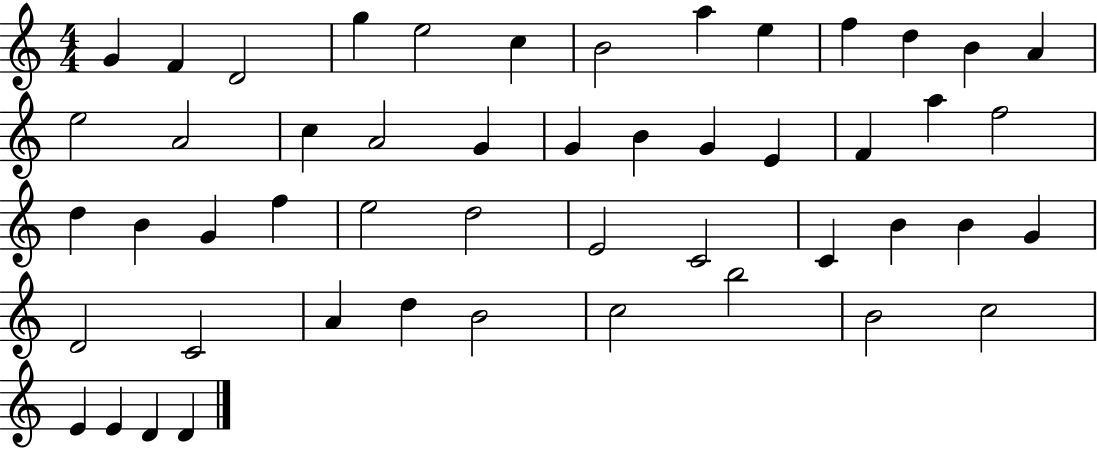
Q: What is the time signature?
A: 4/4